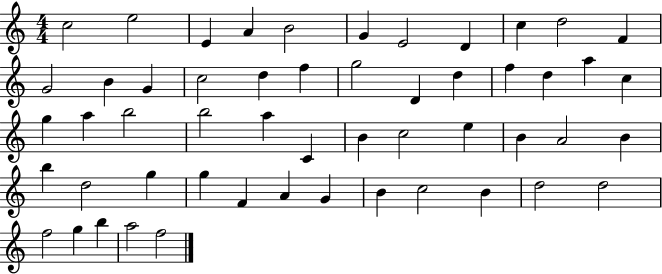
X:1
T:
M:4/4
L:1/8
K:C
c4 e4 | E2 A2 B4 | G2 E4 D2 | c2 d4 F2 |
G4 B2 G2 | c4 d2 f2 | g4 D2 d2 | f2 d2 a2 c2 |
g2 a2 b4 | b4 a2 C2 | B2 c4 e2 | B2 A4 B2 |
b2 d4 g2 | g2 F2 A2 G2 | B2 c4 B2 | d4 d4 |
f4 g2 b2 | a4 f4 |]